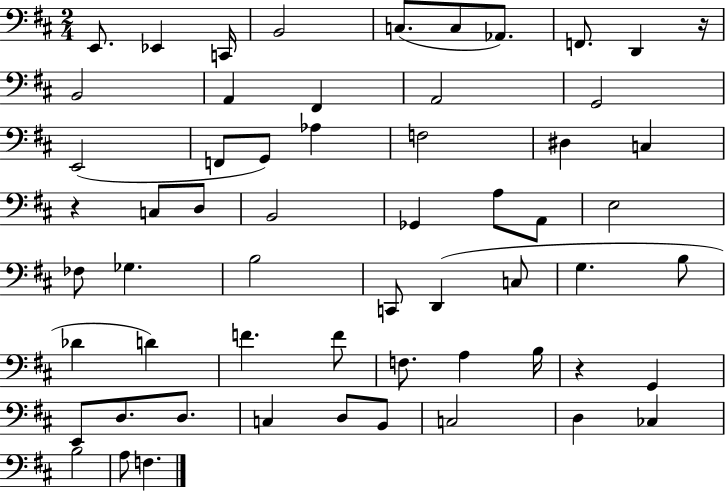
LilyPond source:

{
  \clef bass
  \numericTimeSignature
  \time 2/4
  \key d \major
  e,8. ees,4 c,16 | b,2 | c8.( c8 aes,8.) | f,8. d,4 r16 | \break b,2 | a,4 fis,4 | a,2 | g,2 | \break e,2( | f,8 g,8) aes4 | f2 | dis4 c4 | \break r4 c8 d8 | b,2 | ges,4 a8 a,8 | e2 | \break fes8 ges4. | b2 | c,8 d,4( c8 | g4. b8 | \break des'4 d'4) | f'4. f'8 | f8. a4 b16 | r4 g,4 | \break e,8 d8. d8. | c4 d8 b,8 | c2 | d4 ces4 | \break b2 | a8 f4. | \bar "|."
}